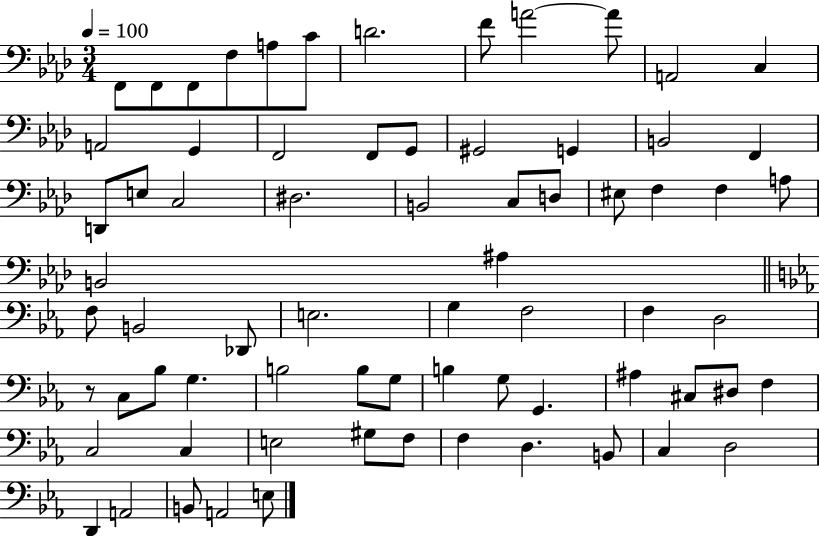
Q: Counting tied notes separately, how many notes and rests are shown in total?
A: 71